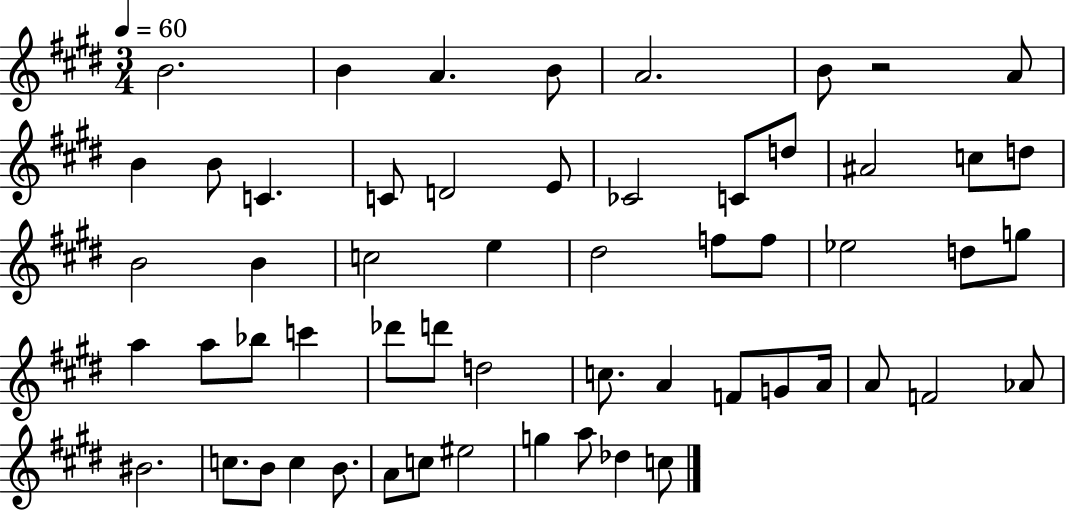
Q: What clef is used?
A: treble